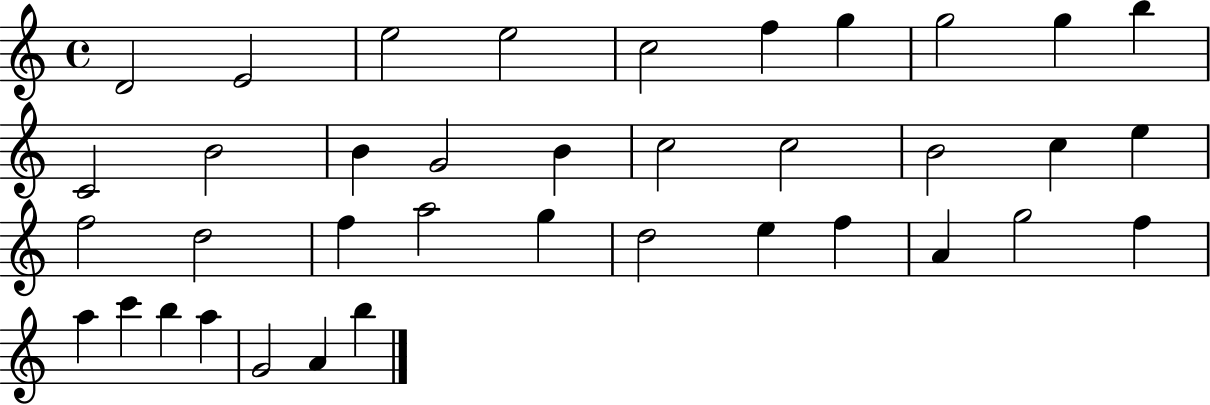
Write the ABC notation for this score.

X:1
T:
M:C
L:1/8
K:C
D4 E4 | e4 e4 | c4 f2 g2 | g4 g2 b2 |
C4 B4 | B2 G4 B2 | c4 c4 | B4 c2 e2 |
f4 d4 | f2 a4 g2 | d4 e2 f2 | A2 g4 f2 |
a2 c'2 b2 a2 | G4 A2 b2 |]